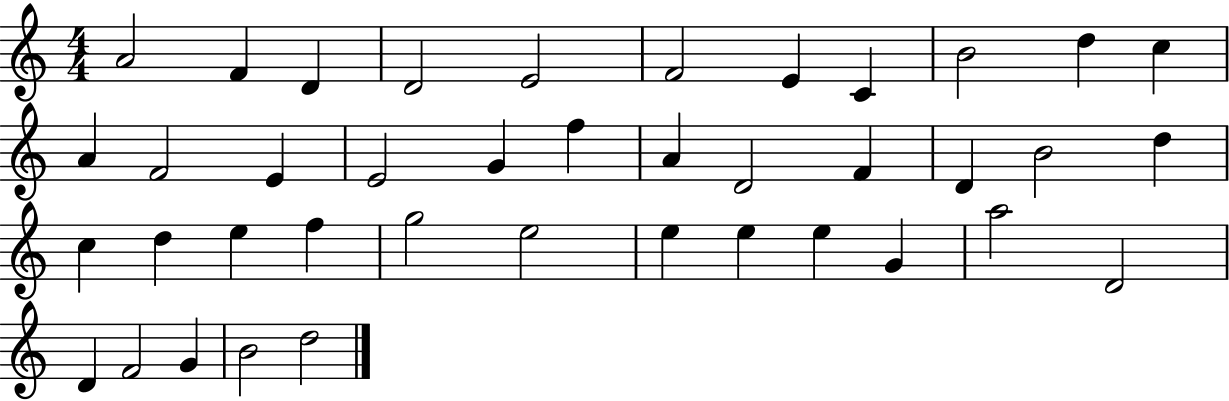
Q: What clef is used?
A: treble